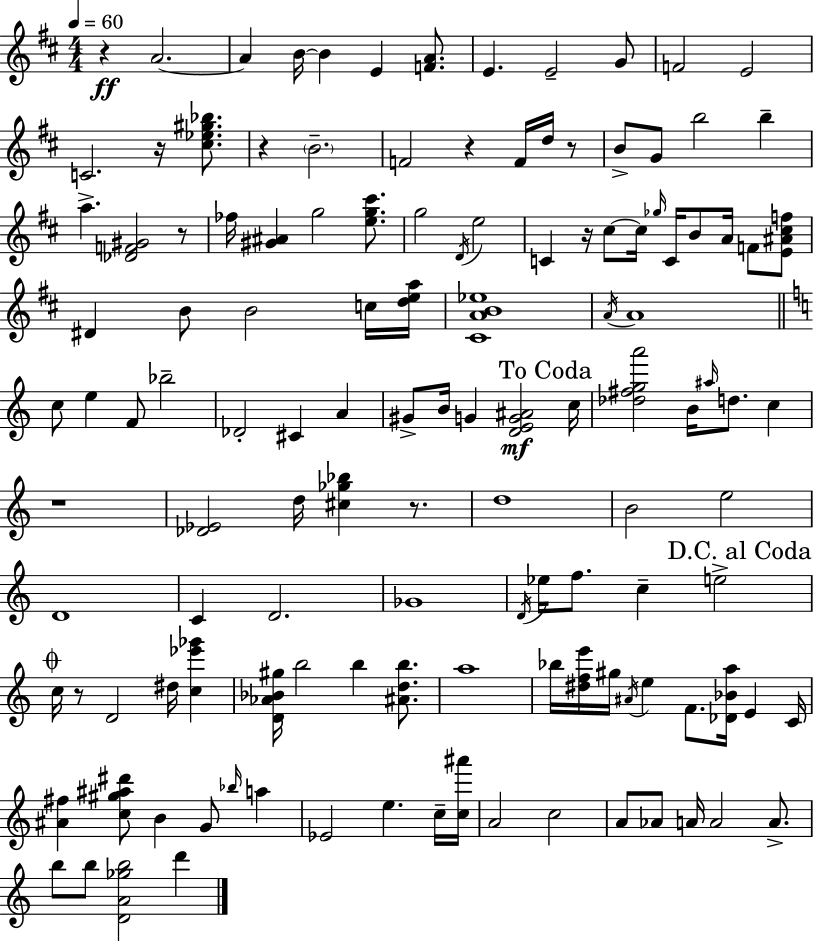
R/q A4/h. A4/q B4/s B4/q E4/q [F4,A4]/e. E4/q. E4/h G4/e F4/h E4/h C4/h. R/s [C#5,Eb5,G#5,Bb5]/e. R/q B4/h. F4/h R/q F4/s D5/s R/e B4/e G4/e B5/h B5/q A5/q. [Db4,F4,G#4]/h R/e Fb5/s [G#4,A#4]/q G5/h [E5,G5,C#6]/e. G5/h {D4/s} E5/h C4/q R/s C#5/e C#5/s {Gb5/s} C4/s B4/e A4/s F4/e [E4,A#4,C#5,F5]/e D#4/q B4/e B4/h C5/s [D5,E5,A5]/s [C#4,A4,B4,Eb5]/w {A4/s} A4/w C5/e E5/q F4/e Bb5/h Db4/h C#4/q A4/q G#4/e B4/s G4/q [D4,E4,G4,A#4]/h C5/s [Db5,F#5,G5,A6]/h B4/s {A#5/s} D5/e. C5/q R/w [Db4,Eb4]/h D5/s [C#5,Gb5,Bb5]/q R/e. D5/w B4/h E5/h D4/w C4/q D4/h. Gb4/w {D4/s} Eb5/s F5/e. C5/q E5/h C5/s R/e D4/h D#5/s [C5,Eb6,Gb6]/q [D4,Ab4,Bb4,G#5]/s B5/h B5/q [A#4,D5,B5]/e. A5/w Bb5/s [D#5,F5,E6]/s G#5/s {A#4/s} E5/q F4/e. [Db4,Bb4,A5]/s E4/q C4/s [A#4,F#5]/q [C5,G#5,A#5,D#6]/e B4/q G4/e {Bb5/s} A5/q Eb4/h E5/q. C5/s [C5,A#6]/s A4/h C5/h A4/e Ab4/e A4/s A4/h A4/e. B5/e B5/e [D4,A4,Gb5,B5]/h D6/q